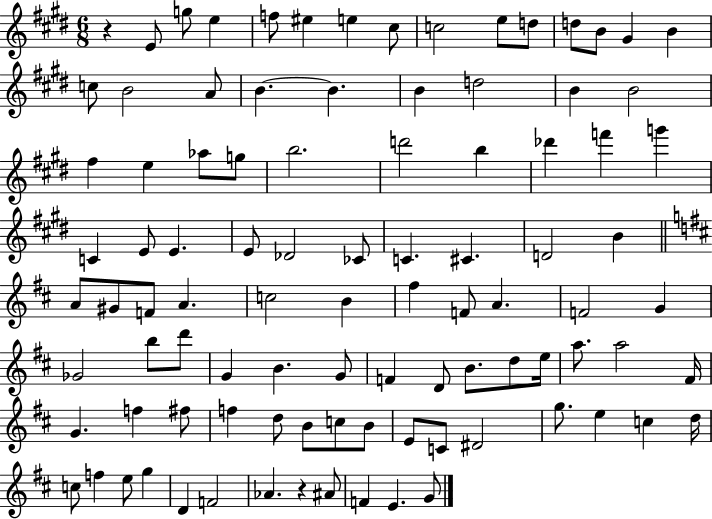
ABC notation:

X:1
T:
M:6/8
L:1/8
K:E
z2 E =g e2 | =f ^e2 =e2 c | =c4 e =d | =d B G2 B2 |
=c B4 A | B3- B3 | B2 =d4 | B2 B4 |
f2 e2 _a =g | b6 | =d'4 b2 | _d'2 =f'2 =g'2 |
=C2 E E3 | E _D4 _C | =C3 ^C3 | =D4 B2 ||
K:D
A ^G =F A3 | =c4 B2 | f2 =F A3 | =F4 G2 |
_G4 b d' | G2 B3 G | =F2 D B3/2 d e/2 | a3/2 a4 F/2 |
G3 =f2 ^f | =f2 d B =c B | E =C ^D4 | g3/2 e2 =c2 d/2 |
=c =f2 e g2 | D2 =F4 | _A3 z2 ^A | =F2 E3 G |]